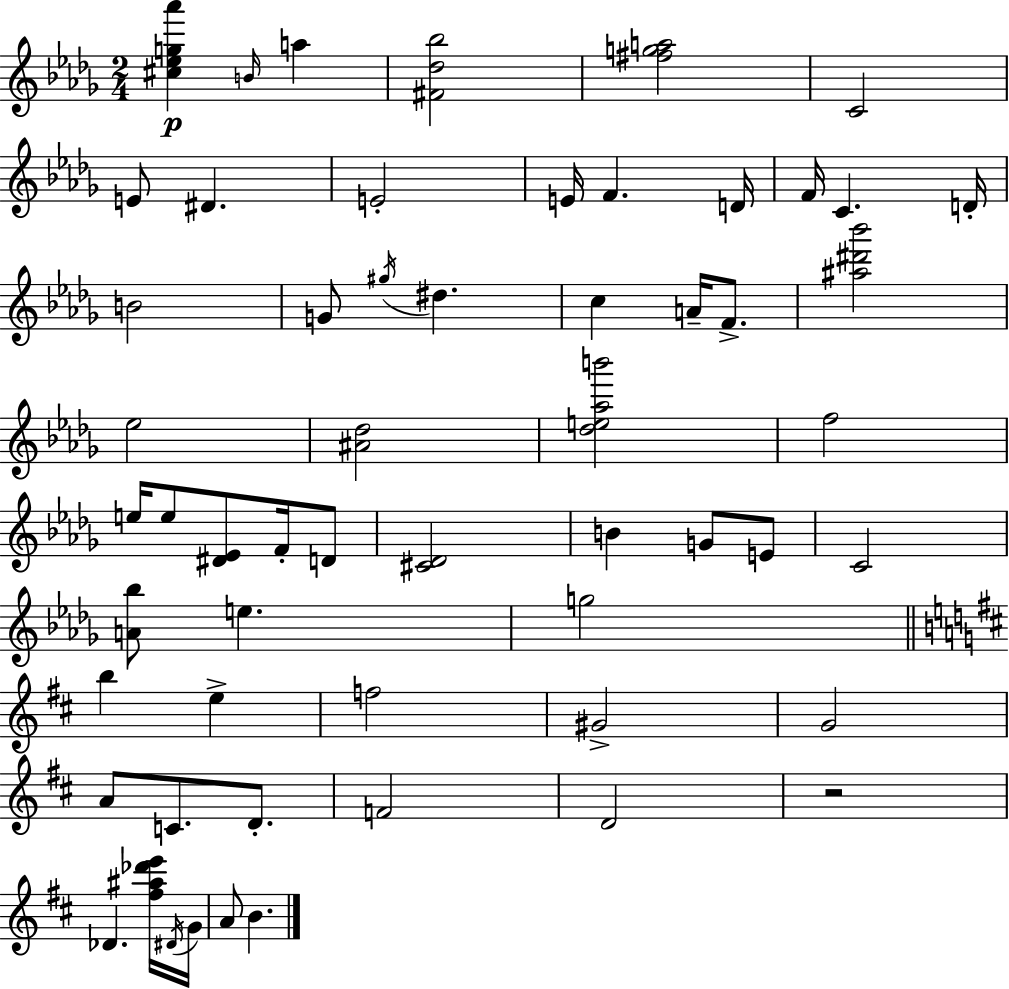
{
  \clef treble
  \numericTimeSignature
  \time 2/4
  \key bes \minor
  <cis'' ees'' g'' aes'''>4\p \grace { b'16 } a''4 | <fis' des'' bes''>2 | <fis'' g'' a''>2 | c'2 | \break e'8 dis'4. | e'2-. | e'16 f'4. d'16 | f'16 c'4. d'16-. | \break b'2 | g'8 \acciaccatura { gis''16 } dis''4. | c''4 a'16-- f'8.-> | <ais'' dis''' bes'''>2 | \break ees''2 | <ais' des''>2 | <des'' e'' aes'' b'''>2 | f''2 | \break e''16 e''8 <dis' ees'>8 f'16-. d'8 | <cis' des'>2 | b'4 g'8 e'8 | c'2 | \break <a' bes''>8 e''4. | g''2 | \bar "||" \break \key b \minor b''4 e''4-> | f''2 | gis'2-> | g'2 | \break a'8 c'8. d'8.-. | f'2 | d'2 | r2 | \break des'4. <fis'' ais'' des''' e'''>16 \acciaccatura { dis'16 } g'16 | a'8 b'4. | \bar "|."
}